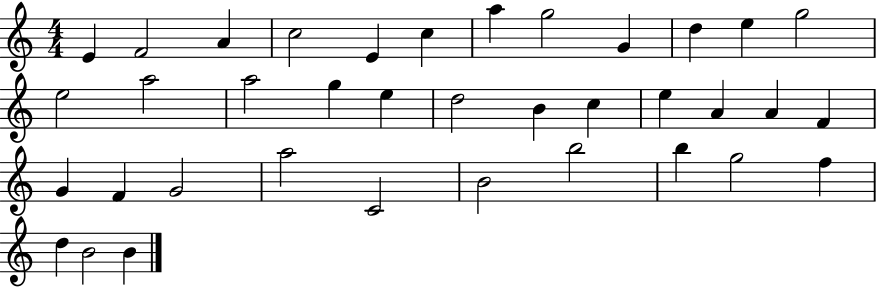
E4/q F4/h A4/q C5/h E4/q C5/q A5/q G5/h G4/q D5/q E5/q G5/h E5/h A5/h A5/h G5/q E5/q D5/h B4/q C5/q E5/q A4/q A4/q F4/q G4/q F4/q G4/h A5/h C4/h B4/h B5/h B5/q G5/h F5/q D5/q B4/h B4/q